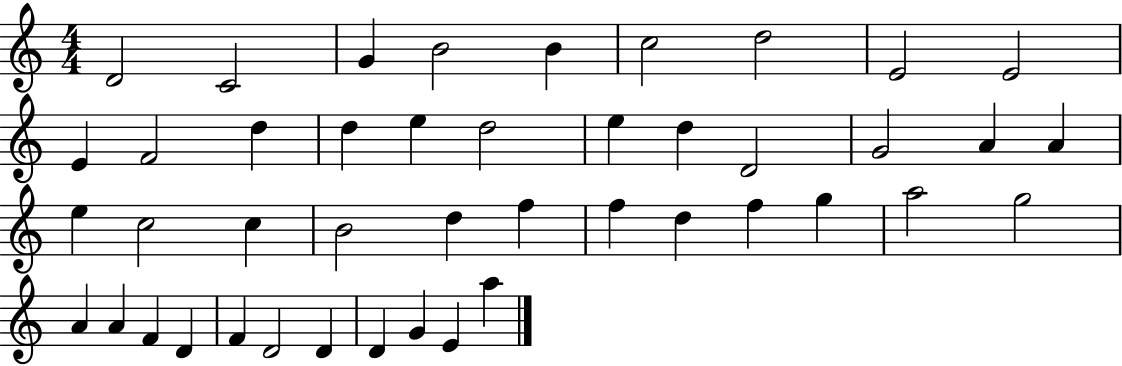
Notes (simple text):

D4/h C4/h G4/q B4/h B4/q C5/h D5/h E4/h E4/h E4/q F4/h D5/q D5/q E5/q D5/h E5/q D5/q D4/h G4/h A4/q A4/q E5/q C5/h C5/q B4/h D5/q F5/q F5/q D5/q F5/q G5/q A5/h G5/h A4/q A4/q F4/q D4/q F4/q D4/h D4/q D4/q G4/q E4/q A5/q